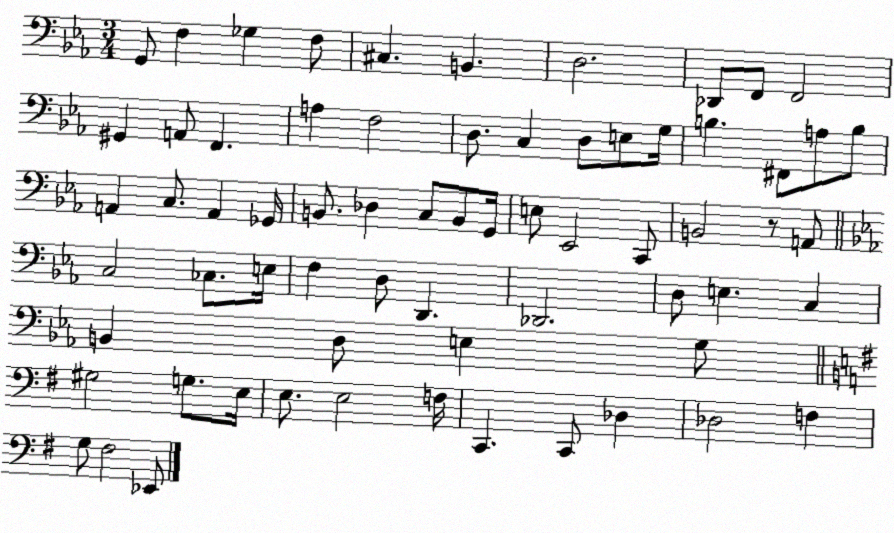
X:1
T:
M:3/4
L:1/8
K:Eb clef=bass
G,, F,2 _G,2 F, | ^C,3 =B,,3 | D,6 | _D,, F,, F,,4 |
^G,,2 =A,, F,,3 | =A,2 F,4 | D,3/2 C,2 D, =E, G,/2 | =B,3 ^F,, =A, =B, |
=A,,2 C,3/2 =A,,2 _G,,/2 | =B,,3/2 _D,2 C, =B,, G,,/2 | =E, _E,,4 C,, | =B,,4 z =A,, ||
K:Cm clef=bass
C,4 _C,3/2 =E,/2 | F,2 D, D,,3 | _D,,6 | D, =E,3 C,2 |
=B,,2 D, =E,2 G, ||
K:G clef=bass
^G,4 =G,3/2 E,/2 | E,3/2 E,4 =F,/2 | C,,3 C,, _D,2 | _D,4 =F,2 |
G, F,4 _E,, |]